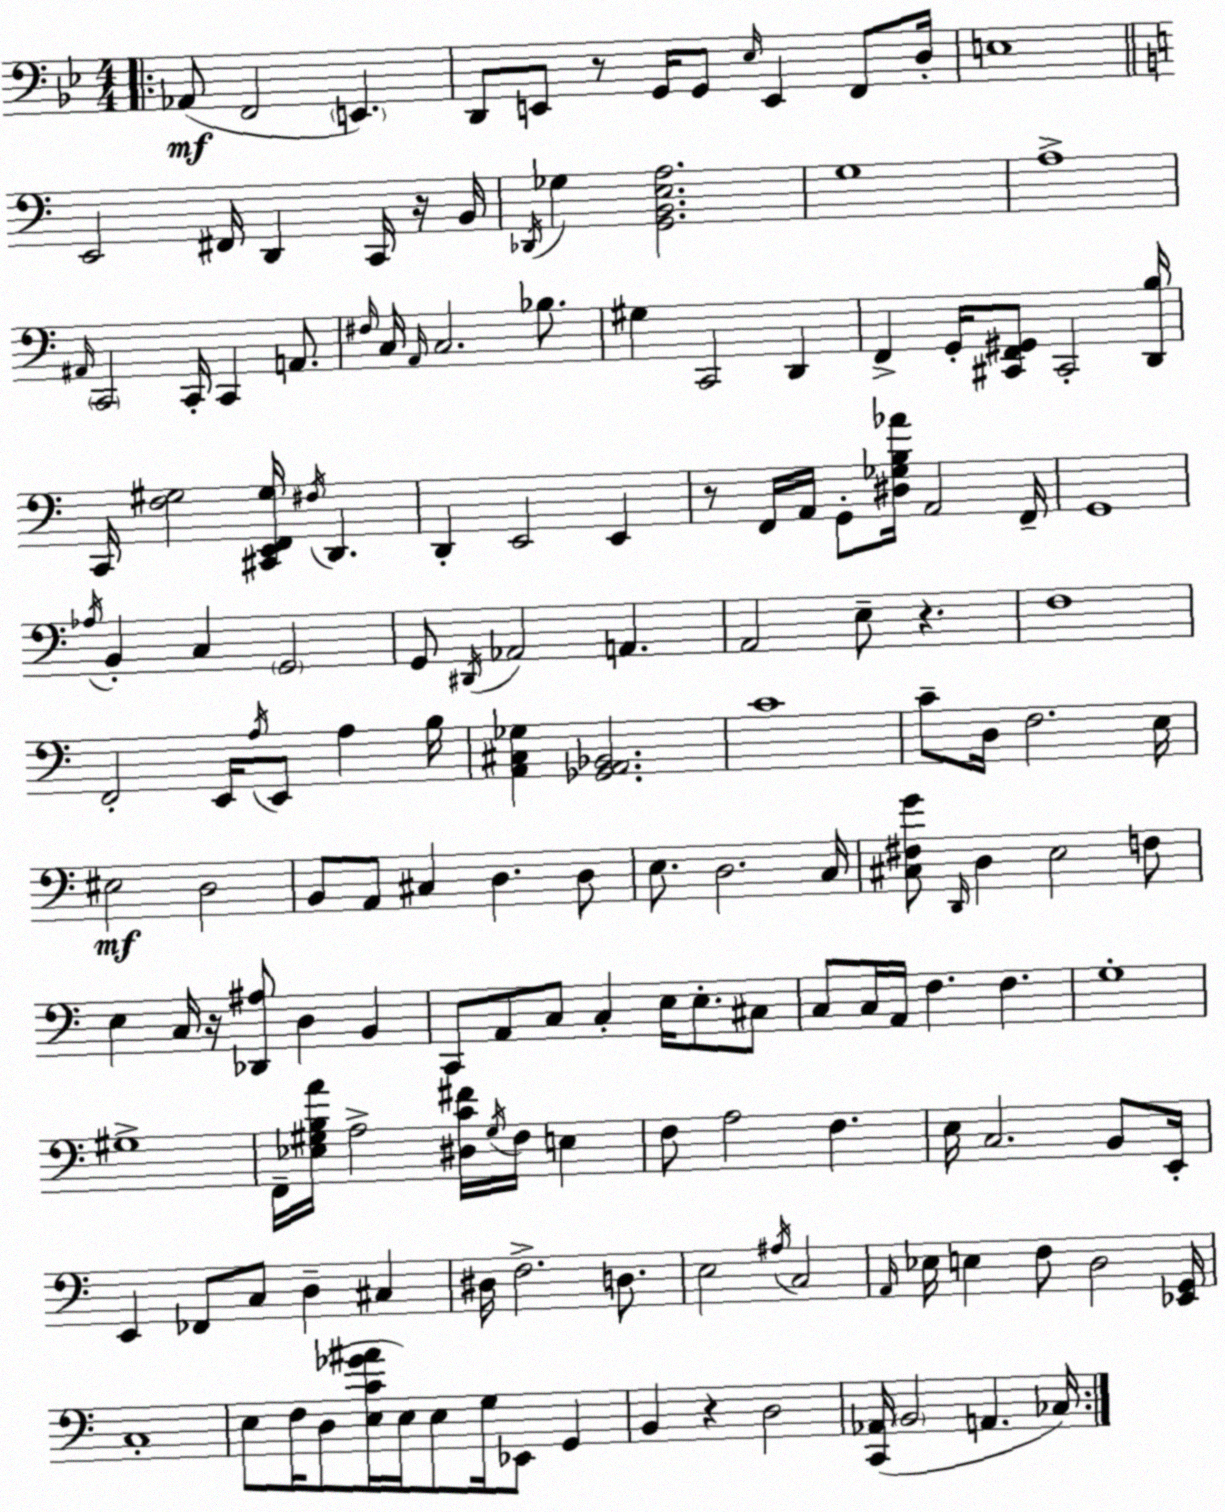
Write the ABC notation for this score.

X:1
T:
M:4/4
L:1/8
K:Bb clef=bass
|: (!mf!_A,, F,,4 =E,,3) | D,, =E,, z G,,/2 G,, {_E,/2} =E,,2 F,, .D,/2 | =E,8 ||
K:Am clef=bass
E,,4 ^F,,/2 D,,2 C,,/2 z/2 B,,/2 | {/_D,,/2} _G,2 [=G,,B,,E,A,]6 | G,8 | !accent!A,8 |
{^A,,/2} C,,4 .C,,/2 C,,2 =A,,3/2 | {^F,/2} C,/2 {A,,/2} C,6 _B,3/2 | ^G,2 C,,4 D,,2 | !accent!F,,2 .G,,/2 [^C,,F,,^G,,] .^C,,4 [D,,B,]/2 |
C,,/2 [F,^G,]4 [^C,,E,,F,,^G,]/2 {/^F,/2} D,,3 | .D,,2 E,,4 E,,2 | z F,,/2 A,,/2 .G,, [^D,_G,B,_A]/2 =A,,4 !tenuto!F,,/2 | G,,8 |
{/_A,/2} .B,,2 C,2 G,,4 | G,, {/^D,,/2} _A,,4 =A,,3 | A,,4 !tenuto!E, z3 | F,8 |
.F,,4 E,,/2 {/A,/2} E,, A,2 B,/2 | [A,,^C,_G,]2 [_G,,A,,_B,,]6 | C8 | !tenuto!C D,/2 F,6 E,/2 |
!mf!^E,4 D,4 | B,, A,, ^C,2 D,3 D, | E,3/2 D,6 C,/2 | [^C,^F,G] {D,,/2} D,2 E,4 =F, |
E,2 C,/2 z/2 [_D,,^A,] =D,2 B,,2 | C,, A,, C, .C,2 E,/2 .E,3/2 ^C, | C, C,/2 A,,/2 F,3 F,3 | .G,8 |
!accent!^G,8 | !tenuto!F,,/2 [_E,^G,B,A]/2 !accent!A,4 [^D,C^F]/2 {/^G,/2} =F,/2 =E,2 | F, A,4 F,3 | E,/2 C,6 B,, .E,,/2 |
E,,2 _F,, C, !tenuto!D,2 ^C,2 | ^D,/2 !accent!F,6 =D,3/2 | E,4 {/^A,/2} C,4 | {A,,/2} _E,/2 =E,2 F, D,4 [_E,,G,,]/2 |
.C,8 | E, F,/2 (D, [E,C_G^A]/2 E,/2) E, =G,/2 _E,, =G,,2 | B,,2 z2 D,4 | ([C,,_A,,]/2 B,,4 =A,,3 _C,/2) :|